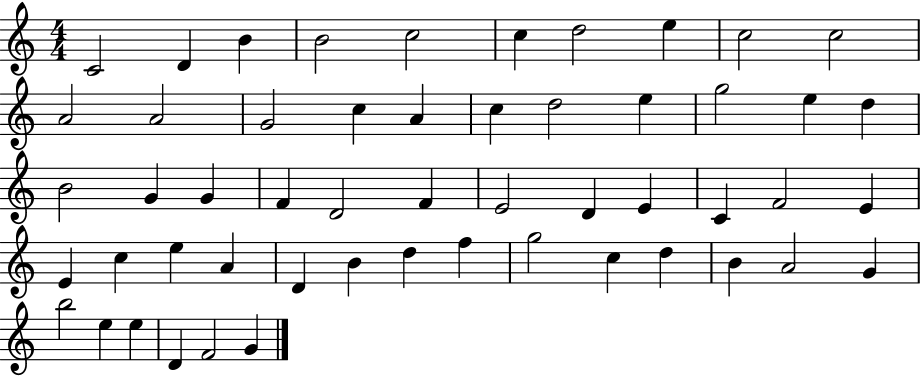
X:1
T:
M:4/4
L:1/8
K:C
C4 D2 B2 | B4 c4 | c2 d4 e2 | c4 c4 |
A4 A4 | G4 c2 A2 | c2 d4 e2 | g4 e2 d2 |
B4 G2 G2 | F2 D4 F2 | E4 D2 E2 | C2 F4 E2 |
E2 c2 e2 A2 | D2 B2 d2 f2 | g4 c2 d2 | B2 A4 G2 |
b4 e2 e2 | D2 F4 G2 |]